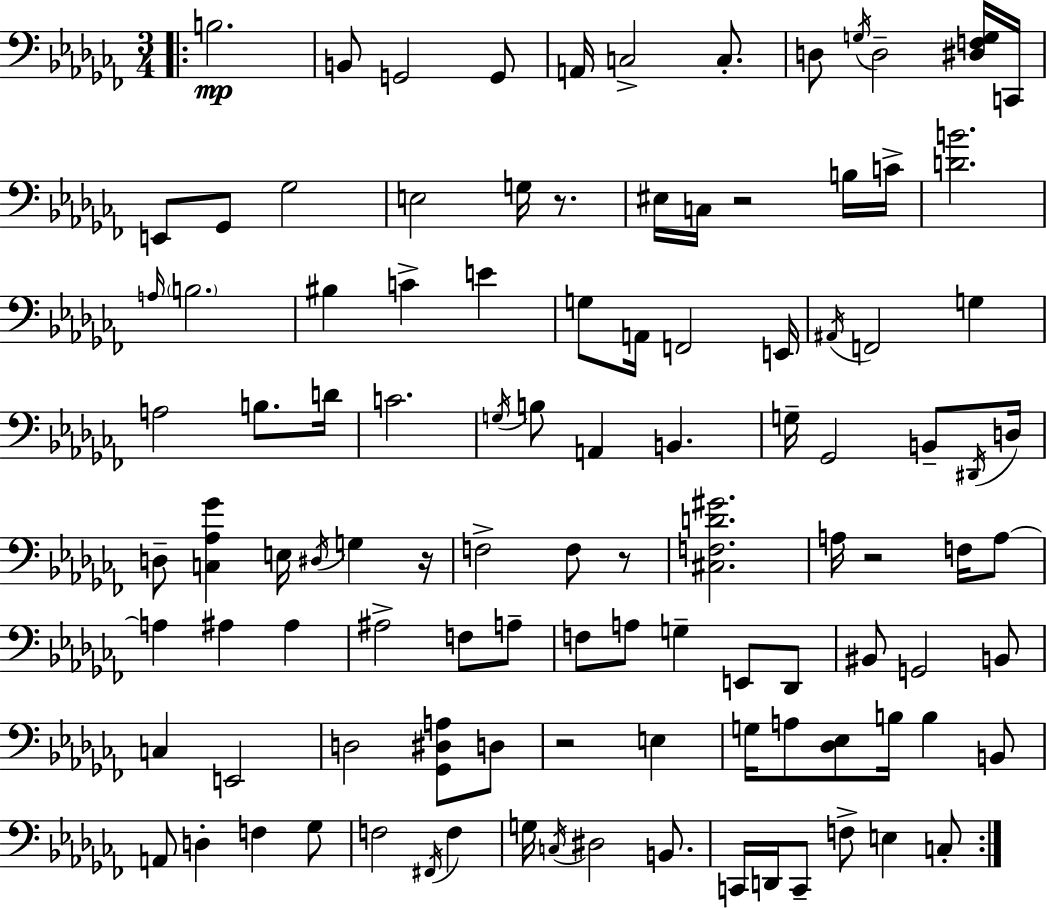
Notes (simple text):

B3/h. B2/e G2/h G2/e A2/s C3/h C3/e. D3/e {G3/s} D3/h [D#3,F3,G3]/s C2/s E2/e Gb2/e Gb3/h E3/h G3/s R/e. E#3/s C3/s R/h B3/s C4/s [D4,B4]/h. {A3/s} B3/h. B#3/q C4/q E4/q G3/e A2/s F2/h E2/s {A#2/s} F2/h G3/q A3/h B3/e. D4/s C4/h. {G3/s} B3/e A2/q B2/q. G3/s Gb2/h B2/e {D#2/s} D3/s D3/e [C3,Ab3,Gb4]/q E3/s {D#3/s} G3/q R/s F3/h F3/e R/e [C#3,F3,D4,G#4]/h. A3/s R/h F3/s A3/e A3/q A#3/q A#3/q A#3/h F3/e A3/e F3/e A3/e G3/q E2/e Db2/e B#2/e G2/h B2/e C3/q E2/h D3/h [Gb2,D#3,A3]/e D3/e R/h E3/q G3/s A3/e [Db3,Eb3]/e B3/s B3/q B2/e A2/e D3/q F3/q Gb3/e F3/h {F#2/s} F3/q G3/s {C3/s} D#3/h B2/e. C2/s D2/s C2/e F3/e E3/q C3/e